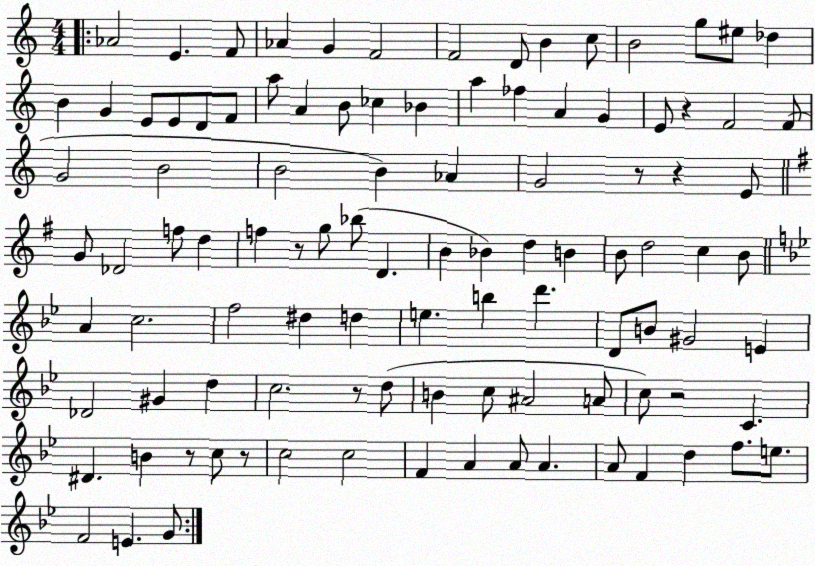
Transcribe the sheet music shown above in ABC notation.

X:1
T:
M:4/4
L:1/8
K:C
|: _A4 E3 F | _A2 G2 F4 | F4 D B2 c | B4 g ^e _d2 |
B2 G2 E E D F | a A2 B _c2 _B2 | a2 _f2 A2 G2 | E z2 F4 (F |
G4 B4 | B4 B2) _A2 | G4 z z2 E ||
K:Em
G _D4 =f =d2 | =f2 z g (_b D3 | B2 _B2) d2 =B2 | B d4 c2 B ||
K:Gm
A2 c6 | f4 ^d2 =d2 | =e3 =b2 d'3 | D =B ^G4 =E2 |
_D4 ^G2 =d2 | c6 z (d | =B2 c ^A4 =A | c) z4 C3 |
^D3 =B2 z c z | c4 c4 | F2 A2 A A3 | A F2 d2 f3/2 =e3/2 |
F4 =E3 G :|